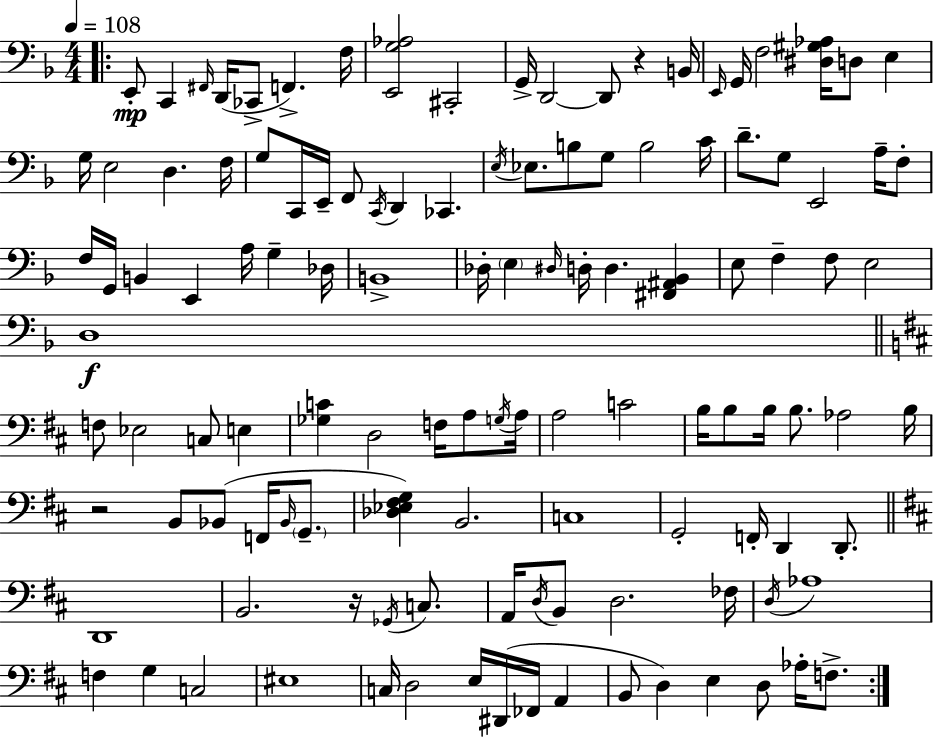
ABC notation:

X:1
T:
M:4/4
L:1/8
Q:1/4=108
K:Dm clef=bass
|: !mp!.E,, C,,2 {^F,,/2} (D,,/2 !accent!_C,, !accent!=F,,3) =F,/2 | [E,,G,_A,]4 .^C,,4 | !accent!G,,/2 D,,4- D,, z2 =B,,/2 | {E,,/2} G,,/2 F,4 [^D,^G,_A,]/2 =D, E,2 |
G,/2 E,4 D,3 F,/2 | G, C,,/2 !tenuto!E,,/2 F,, {/C,,/2} D,,2 _C,,3 | {/E,/2} _E,3/2 =B, G, =B,4 C/2 | !tenuto!D3/2 G, E,,4 !tenuto!A,/2 .F, |
F,/2 G,,/2 =B,,2 E,,2 A,/2 !tenuto!G,2 _D,/2 | !accent!=B,,8 | ._D,/2 E,2 {^D,/2} .=D,/2 =D,3 [^F,,^A,,B,,]2 | E, !tenuto!F,2 F, E,4 |
!f!D,8 ||
K:D clef=bass
=F, _E,4 =C, =E,2 | [_G,=C]2 D,4 =F,/2 A, {/=G,/2} A,/2 | A,4 =C4 | B,/2 B, B,/2 B,3/2 _A,4 B,/2 |
z4 B,, (_B,, =F,,/2 {_B,,/2} !tenuto!G,,3/2 | [_D,_E,F,G,]2) B,,6 | =C,8 | .G,,4 .=F,,/2 D,,2 .D,,3/2 ||
K:D clef=bass
D,,8 | B,,6 z/2 {/_G,,/2} =C,3/2 | A,,/2 {/D,/2} B,, D,6 _F,/2 | {/D,/2} _A,8 |
=F,2 G,2 =C,4 | ^E,8 | =C,/2 D,4 E,/2 (^D,,/2 _F,,/2 A,,2 | B,, D,2) E,2 D, ._A,/2 !accent!=F,3/2 :|